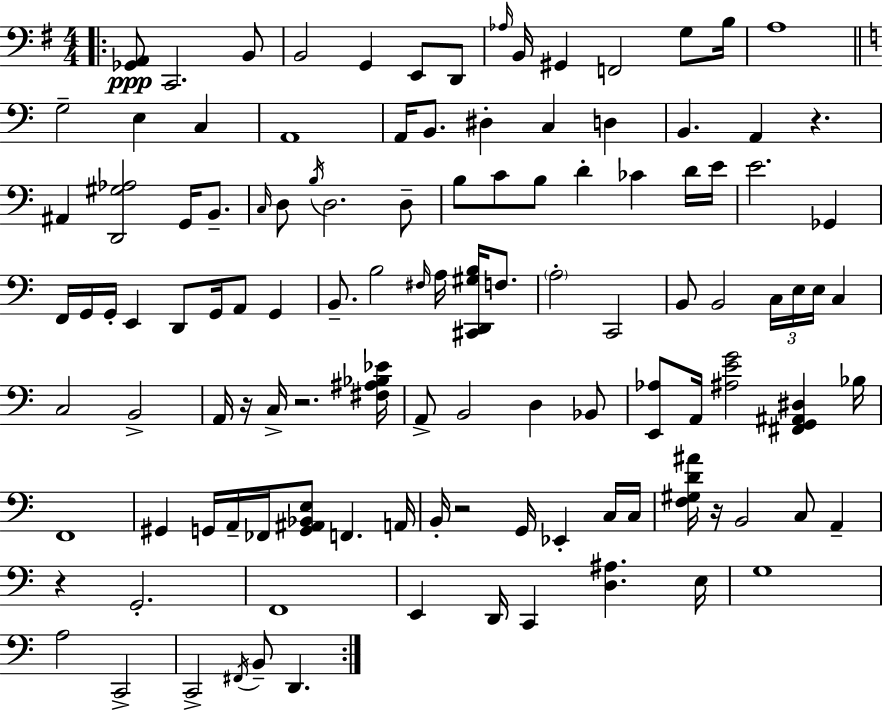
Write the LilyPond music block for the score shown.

{
  \clef bass
  \numericTimeSignature
  \time 4/4
  \key e \minor
  \repeat volta 2 { \bar ".|:" <ges, a,>8\ppp c,2. b,8 | b,2 g,4 e,8 d,8 | \grace { aes16 } b,16 gis,4 f,2 g8 b16 | a1 | \break \bar "||" \break \key c \major g2-- e4 c4 | a,1 | a,16 b,8. dis4-. c4 d4 | b,4. a,4 r4. | \break ais,4 <d, gis aes>2 g,16 b,8.-- | \grace { c16 } d8 \acciaccatura { b16 } d2. d8-- | b8 c'8 b8 d'4-. ces'4 d'16 e'16 | e'2. ges,4 | \break f,16 g,16 g,16-. e,4 d,8 g,16 a,8 g,4 | b,8.-- b2 \grace { fis16 } a16 <cis, d, gis b>16 f8. | \parenthesize a2-. c,2 | b,8 b,2 \tuplet 3/2 { c16 e16 e16 } c4 | \break c2 b,2-> | a,16 r16 c16-> r2. <fis ais bes ees'>16 | a,8-> b,2 d4 bes,8 | <e, aes>8 a,16 <ais e' g'>2 <fis, g, ais, dis>4 bes16 | \break f,1 | gis,4 g,16 a,16-- fes,16 <g, ais, bes, e>8 f,4. a,16 | b,16-. r2 g,16 ees,4-. c16 c16 | <f gis d' ais'>16 r16 b,2 c8 a,4-- | \break r4 g,2.-. | f,1 | e,4 d,16 c,4 <d ais>4. e16 | g1 | \break a2 c,2-> | c,2-> \acciaccatura { fis,16 } b,8-- d,4. | }
}